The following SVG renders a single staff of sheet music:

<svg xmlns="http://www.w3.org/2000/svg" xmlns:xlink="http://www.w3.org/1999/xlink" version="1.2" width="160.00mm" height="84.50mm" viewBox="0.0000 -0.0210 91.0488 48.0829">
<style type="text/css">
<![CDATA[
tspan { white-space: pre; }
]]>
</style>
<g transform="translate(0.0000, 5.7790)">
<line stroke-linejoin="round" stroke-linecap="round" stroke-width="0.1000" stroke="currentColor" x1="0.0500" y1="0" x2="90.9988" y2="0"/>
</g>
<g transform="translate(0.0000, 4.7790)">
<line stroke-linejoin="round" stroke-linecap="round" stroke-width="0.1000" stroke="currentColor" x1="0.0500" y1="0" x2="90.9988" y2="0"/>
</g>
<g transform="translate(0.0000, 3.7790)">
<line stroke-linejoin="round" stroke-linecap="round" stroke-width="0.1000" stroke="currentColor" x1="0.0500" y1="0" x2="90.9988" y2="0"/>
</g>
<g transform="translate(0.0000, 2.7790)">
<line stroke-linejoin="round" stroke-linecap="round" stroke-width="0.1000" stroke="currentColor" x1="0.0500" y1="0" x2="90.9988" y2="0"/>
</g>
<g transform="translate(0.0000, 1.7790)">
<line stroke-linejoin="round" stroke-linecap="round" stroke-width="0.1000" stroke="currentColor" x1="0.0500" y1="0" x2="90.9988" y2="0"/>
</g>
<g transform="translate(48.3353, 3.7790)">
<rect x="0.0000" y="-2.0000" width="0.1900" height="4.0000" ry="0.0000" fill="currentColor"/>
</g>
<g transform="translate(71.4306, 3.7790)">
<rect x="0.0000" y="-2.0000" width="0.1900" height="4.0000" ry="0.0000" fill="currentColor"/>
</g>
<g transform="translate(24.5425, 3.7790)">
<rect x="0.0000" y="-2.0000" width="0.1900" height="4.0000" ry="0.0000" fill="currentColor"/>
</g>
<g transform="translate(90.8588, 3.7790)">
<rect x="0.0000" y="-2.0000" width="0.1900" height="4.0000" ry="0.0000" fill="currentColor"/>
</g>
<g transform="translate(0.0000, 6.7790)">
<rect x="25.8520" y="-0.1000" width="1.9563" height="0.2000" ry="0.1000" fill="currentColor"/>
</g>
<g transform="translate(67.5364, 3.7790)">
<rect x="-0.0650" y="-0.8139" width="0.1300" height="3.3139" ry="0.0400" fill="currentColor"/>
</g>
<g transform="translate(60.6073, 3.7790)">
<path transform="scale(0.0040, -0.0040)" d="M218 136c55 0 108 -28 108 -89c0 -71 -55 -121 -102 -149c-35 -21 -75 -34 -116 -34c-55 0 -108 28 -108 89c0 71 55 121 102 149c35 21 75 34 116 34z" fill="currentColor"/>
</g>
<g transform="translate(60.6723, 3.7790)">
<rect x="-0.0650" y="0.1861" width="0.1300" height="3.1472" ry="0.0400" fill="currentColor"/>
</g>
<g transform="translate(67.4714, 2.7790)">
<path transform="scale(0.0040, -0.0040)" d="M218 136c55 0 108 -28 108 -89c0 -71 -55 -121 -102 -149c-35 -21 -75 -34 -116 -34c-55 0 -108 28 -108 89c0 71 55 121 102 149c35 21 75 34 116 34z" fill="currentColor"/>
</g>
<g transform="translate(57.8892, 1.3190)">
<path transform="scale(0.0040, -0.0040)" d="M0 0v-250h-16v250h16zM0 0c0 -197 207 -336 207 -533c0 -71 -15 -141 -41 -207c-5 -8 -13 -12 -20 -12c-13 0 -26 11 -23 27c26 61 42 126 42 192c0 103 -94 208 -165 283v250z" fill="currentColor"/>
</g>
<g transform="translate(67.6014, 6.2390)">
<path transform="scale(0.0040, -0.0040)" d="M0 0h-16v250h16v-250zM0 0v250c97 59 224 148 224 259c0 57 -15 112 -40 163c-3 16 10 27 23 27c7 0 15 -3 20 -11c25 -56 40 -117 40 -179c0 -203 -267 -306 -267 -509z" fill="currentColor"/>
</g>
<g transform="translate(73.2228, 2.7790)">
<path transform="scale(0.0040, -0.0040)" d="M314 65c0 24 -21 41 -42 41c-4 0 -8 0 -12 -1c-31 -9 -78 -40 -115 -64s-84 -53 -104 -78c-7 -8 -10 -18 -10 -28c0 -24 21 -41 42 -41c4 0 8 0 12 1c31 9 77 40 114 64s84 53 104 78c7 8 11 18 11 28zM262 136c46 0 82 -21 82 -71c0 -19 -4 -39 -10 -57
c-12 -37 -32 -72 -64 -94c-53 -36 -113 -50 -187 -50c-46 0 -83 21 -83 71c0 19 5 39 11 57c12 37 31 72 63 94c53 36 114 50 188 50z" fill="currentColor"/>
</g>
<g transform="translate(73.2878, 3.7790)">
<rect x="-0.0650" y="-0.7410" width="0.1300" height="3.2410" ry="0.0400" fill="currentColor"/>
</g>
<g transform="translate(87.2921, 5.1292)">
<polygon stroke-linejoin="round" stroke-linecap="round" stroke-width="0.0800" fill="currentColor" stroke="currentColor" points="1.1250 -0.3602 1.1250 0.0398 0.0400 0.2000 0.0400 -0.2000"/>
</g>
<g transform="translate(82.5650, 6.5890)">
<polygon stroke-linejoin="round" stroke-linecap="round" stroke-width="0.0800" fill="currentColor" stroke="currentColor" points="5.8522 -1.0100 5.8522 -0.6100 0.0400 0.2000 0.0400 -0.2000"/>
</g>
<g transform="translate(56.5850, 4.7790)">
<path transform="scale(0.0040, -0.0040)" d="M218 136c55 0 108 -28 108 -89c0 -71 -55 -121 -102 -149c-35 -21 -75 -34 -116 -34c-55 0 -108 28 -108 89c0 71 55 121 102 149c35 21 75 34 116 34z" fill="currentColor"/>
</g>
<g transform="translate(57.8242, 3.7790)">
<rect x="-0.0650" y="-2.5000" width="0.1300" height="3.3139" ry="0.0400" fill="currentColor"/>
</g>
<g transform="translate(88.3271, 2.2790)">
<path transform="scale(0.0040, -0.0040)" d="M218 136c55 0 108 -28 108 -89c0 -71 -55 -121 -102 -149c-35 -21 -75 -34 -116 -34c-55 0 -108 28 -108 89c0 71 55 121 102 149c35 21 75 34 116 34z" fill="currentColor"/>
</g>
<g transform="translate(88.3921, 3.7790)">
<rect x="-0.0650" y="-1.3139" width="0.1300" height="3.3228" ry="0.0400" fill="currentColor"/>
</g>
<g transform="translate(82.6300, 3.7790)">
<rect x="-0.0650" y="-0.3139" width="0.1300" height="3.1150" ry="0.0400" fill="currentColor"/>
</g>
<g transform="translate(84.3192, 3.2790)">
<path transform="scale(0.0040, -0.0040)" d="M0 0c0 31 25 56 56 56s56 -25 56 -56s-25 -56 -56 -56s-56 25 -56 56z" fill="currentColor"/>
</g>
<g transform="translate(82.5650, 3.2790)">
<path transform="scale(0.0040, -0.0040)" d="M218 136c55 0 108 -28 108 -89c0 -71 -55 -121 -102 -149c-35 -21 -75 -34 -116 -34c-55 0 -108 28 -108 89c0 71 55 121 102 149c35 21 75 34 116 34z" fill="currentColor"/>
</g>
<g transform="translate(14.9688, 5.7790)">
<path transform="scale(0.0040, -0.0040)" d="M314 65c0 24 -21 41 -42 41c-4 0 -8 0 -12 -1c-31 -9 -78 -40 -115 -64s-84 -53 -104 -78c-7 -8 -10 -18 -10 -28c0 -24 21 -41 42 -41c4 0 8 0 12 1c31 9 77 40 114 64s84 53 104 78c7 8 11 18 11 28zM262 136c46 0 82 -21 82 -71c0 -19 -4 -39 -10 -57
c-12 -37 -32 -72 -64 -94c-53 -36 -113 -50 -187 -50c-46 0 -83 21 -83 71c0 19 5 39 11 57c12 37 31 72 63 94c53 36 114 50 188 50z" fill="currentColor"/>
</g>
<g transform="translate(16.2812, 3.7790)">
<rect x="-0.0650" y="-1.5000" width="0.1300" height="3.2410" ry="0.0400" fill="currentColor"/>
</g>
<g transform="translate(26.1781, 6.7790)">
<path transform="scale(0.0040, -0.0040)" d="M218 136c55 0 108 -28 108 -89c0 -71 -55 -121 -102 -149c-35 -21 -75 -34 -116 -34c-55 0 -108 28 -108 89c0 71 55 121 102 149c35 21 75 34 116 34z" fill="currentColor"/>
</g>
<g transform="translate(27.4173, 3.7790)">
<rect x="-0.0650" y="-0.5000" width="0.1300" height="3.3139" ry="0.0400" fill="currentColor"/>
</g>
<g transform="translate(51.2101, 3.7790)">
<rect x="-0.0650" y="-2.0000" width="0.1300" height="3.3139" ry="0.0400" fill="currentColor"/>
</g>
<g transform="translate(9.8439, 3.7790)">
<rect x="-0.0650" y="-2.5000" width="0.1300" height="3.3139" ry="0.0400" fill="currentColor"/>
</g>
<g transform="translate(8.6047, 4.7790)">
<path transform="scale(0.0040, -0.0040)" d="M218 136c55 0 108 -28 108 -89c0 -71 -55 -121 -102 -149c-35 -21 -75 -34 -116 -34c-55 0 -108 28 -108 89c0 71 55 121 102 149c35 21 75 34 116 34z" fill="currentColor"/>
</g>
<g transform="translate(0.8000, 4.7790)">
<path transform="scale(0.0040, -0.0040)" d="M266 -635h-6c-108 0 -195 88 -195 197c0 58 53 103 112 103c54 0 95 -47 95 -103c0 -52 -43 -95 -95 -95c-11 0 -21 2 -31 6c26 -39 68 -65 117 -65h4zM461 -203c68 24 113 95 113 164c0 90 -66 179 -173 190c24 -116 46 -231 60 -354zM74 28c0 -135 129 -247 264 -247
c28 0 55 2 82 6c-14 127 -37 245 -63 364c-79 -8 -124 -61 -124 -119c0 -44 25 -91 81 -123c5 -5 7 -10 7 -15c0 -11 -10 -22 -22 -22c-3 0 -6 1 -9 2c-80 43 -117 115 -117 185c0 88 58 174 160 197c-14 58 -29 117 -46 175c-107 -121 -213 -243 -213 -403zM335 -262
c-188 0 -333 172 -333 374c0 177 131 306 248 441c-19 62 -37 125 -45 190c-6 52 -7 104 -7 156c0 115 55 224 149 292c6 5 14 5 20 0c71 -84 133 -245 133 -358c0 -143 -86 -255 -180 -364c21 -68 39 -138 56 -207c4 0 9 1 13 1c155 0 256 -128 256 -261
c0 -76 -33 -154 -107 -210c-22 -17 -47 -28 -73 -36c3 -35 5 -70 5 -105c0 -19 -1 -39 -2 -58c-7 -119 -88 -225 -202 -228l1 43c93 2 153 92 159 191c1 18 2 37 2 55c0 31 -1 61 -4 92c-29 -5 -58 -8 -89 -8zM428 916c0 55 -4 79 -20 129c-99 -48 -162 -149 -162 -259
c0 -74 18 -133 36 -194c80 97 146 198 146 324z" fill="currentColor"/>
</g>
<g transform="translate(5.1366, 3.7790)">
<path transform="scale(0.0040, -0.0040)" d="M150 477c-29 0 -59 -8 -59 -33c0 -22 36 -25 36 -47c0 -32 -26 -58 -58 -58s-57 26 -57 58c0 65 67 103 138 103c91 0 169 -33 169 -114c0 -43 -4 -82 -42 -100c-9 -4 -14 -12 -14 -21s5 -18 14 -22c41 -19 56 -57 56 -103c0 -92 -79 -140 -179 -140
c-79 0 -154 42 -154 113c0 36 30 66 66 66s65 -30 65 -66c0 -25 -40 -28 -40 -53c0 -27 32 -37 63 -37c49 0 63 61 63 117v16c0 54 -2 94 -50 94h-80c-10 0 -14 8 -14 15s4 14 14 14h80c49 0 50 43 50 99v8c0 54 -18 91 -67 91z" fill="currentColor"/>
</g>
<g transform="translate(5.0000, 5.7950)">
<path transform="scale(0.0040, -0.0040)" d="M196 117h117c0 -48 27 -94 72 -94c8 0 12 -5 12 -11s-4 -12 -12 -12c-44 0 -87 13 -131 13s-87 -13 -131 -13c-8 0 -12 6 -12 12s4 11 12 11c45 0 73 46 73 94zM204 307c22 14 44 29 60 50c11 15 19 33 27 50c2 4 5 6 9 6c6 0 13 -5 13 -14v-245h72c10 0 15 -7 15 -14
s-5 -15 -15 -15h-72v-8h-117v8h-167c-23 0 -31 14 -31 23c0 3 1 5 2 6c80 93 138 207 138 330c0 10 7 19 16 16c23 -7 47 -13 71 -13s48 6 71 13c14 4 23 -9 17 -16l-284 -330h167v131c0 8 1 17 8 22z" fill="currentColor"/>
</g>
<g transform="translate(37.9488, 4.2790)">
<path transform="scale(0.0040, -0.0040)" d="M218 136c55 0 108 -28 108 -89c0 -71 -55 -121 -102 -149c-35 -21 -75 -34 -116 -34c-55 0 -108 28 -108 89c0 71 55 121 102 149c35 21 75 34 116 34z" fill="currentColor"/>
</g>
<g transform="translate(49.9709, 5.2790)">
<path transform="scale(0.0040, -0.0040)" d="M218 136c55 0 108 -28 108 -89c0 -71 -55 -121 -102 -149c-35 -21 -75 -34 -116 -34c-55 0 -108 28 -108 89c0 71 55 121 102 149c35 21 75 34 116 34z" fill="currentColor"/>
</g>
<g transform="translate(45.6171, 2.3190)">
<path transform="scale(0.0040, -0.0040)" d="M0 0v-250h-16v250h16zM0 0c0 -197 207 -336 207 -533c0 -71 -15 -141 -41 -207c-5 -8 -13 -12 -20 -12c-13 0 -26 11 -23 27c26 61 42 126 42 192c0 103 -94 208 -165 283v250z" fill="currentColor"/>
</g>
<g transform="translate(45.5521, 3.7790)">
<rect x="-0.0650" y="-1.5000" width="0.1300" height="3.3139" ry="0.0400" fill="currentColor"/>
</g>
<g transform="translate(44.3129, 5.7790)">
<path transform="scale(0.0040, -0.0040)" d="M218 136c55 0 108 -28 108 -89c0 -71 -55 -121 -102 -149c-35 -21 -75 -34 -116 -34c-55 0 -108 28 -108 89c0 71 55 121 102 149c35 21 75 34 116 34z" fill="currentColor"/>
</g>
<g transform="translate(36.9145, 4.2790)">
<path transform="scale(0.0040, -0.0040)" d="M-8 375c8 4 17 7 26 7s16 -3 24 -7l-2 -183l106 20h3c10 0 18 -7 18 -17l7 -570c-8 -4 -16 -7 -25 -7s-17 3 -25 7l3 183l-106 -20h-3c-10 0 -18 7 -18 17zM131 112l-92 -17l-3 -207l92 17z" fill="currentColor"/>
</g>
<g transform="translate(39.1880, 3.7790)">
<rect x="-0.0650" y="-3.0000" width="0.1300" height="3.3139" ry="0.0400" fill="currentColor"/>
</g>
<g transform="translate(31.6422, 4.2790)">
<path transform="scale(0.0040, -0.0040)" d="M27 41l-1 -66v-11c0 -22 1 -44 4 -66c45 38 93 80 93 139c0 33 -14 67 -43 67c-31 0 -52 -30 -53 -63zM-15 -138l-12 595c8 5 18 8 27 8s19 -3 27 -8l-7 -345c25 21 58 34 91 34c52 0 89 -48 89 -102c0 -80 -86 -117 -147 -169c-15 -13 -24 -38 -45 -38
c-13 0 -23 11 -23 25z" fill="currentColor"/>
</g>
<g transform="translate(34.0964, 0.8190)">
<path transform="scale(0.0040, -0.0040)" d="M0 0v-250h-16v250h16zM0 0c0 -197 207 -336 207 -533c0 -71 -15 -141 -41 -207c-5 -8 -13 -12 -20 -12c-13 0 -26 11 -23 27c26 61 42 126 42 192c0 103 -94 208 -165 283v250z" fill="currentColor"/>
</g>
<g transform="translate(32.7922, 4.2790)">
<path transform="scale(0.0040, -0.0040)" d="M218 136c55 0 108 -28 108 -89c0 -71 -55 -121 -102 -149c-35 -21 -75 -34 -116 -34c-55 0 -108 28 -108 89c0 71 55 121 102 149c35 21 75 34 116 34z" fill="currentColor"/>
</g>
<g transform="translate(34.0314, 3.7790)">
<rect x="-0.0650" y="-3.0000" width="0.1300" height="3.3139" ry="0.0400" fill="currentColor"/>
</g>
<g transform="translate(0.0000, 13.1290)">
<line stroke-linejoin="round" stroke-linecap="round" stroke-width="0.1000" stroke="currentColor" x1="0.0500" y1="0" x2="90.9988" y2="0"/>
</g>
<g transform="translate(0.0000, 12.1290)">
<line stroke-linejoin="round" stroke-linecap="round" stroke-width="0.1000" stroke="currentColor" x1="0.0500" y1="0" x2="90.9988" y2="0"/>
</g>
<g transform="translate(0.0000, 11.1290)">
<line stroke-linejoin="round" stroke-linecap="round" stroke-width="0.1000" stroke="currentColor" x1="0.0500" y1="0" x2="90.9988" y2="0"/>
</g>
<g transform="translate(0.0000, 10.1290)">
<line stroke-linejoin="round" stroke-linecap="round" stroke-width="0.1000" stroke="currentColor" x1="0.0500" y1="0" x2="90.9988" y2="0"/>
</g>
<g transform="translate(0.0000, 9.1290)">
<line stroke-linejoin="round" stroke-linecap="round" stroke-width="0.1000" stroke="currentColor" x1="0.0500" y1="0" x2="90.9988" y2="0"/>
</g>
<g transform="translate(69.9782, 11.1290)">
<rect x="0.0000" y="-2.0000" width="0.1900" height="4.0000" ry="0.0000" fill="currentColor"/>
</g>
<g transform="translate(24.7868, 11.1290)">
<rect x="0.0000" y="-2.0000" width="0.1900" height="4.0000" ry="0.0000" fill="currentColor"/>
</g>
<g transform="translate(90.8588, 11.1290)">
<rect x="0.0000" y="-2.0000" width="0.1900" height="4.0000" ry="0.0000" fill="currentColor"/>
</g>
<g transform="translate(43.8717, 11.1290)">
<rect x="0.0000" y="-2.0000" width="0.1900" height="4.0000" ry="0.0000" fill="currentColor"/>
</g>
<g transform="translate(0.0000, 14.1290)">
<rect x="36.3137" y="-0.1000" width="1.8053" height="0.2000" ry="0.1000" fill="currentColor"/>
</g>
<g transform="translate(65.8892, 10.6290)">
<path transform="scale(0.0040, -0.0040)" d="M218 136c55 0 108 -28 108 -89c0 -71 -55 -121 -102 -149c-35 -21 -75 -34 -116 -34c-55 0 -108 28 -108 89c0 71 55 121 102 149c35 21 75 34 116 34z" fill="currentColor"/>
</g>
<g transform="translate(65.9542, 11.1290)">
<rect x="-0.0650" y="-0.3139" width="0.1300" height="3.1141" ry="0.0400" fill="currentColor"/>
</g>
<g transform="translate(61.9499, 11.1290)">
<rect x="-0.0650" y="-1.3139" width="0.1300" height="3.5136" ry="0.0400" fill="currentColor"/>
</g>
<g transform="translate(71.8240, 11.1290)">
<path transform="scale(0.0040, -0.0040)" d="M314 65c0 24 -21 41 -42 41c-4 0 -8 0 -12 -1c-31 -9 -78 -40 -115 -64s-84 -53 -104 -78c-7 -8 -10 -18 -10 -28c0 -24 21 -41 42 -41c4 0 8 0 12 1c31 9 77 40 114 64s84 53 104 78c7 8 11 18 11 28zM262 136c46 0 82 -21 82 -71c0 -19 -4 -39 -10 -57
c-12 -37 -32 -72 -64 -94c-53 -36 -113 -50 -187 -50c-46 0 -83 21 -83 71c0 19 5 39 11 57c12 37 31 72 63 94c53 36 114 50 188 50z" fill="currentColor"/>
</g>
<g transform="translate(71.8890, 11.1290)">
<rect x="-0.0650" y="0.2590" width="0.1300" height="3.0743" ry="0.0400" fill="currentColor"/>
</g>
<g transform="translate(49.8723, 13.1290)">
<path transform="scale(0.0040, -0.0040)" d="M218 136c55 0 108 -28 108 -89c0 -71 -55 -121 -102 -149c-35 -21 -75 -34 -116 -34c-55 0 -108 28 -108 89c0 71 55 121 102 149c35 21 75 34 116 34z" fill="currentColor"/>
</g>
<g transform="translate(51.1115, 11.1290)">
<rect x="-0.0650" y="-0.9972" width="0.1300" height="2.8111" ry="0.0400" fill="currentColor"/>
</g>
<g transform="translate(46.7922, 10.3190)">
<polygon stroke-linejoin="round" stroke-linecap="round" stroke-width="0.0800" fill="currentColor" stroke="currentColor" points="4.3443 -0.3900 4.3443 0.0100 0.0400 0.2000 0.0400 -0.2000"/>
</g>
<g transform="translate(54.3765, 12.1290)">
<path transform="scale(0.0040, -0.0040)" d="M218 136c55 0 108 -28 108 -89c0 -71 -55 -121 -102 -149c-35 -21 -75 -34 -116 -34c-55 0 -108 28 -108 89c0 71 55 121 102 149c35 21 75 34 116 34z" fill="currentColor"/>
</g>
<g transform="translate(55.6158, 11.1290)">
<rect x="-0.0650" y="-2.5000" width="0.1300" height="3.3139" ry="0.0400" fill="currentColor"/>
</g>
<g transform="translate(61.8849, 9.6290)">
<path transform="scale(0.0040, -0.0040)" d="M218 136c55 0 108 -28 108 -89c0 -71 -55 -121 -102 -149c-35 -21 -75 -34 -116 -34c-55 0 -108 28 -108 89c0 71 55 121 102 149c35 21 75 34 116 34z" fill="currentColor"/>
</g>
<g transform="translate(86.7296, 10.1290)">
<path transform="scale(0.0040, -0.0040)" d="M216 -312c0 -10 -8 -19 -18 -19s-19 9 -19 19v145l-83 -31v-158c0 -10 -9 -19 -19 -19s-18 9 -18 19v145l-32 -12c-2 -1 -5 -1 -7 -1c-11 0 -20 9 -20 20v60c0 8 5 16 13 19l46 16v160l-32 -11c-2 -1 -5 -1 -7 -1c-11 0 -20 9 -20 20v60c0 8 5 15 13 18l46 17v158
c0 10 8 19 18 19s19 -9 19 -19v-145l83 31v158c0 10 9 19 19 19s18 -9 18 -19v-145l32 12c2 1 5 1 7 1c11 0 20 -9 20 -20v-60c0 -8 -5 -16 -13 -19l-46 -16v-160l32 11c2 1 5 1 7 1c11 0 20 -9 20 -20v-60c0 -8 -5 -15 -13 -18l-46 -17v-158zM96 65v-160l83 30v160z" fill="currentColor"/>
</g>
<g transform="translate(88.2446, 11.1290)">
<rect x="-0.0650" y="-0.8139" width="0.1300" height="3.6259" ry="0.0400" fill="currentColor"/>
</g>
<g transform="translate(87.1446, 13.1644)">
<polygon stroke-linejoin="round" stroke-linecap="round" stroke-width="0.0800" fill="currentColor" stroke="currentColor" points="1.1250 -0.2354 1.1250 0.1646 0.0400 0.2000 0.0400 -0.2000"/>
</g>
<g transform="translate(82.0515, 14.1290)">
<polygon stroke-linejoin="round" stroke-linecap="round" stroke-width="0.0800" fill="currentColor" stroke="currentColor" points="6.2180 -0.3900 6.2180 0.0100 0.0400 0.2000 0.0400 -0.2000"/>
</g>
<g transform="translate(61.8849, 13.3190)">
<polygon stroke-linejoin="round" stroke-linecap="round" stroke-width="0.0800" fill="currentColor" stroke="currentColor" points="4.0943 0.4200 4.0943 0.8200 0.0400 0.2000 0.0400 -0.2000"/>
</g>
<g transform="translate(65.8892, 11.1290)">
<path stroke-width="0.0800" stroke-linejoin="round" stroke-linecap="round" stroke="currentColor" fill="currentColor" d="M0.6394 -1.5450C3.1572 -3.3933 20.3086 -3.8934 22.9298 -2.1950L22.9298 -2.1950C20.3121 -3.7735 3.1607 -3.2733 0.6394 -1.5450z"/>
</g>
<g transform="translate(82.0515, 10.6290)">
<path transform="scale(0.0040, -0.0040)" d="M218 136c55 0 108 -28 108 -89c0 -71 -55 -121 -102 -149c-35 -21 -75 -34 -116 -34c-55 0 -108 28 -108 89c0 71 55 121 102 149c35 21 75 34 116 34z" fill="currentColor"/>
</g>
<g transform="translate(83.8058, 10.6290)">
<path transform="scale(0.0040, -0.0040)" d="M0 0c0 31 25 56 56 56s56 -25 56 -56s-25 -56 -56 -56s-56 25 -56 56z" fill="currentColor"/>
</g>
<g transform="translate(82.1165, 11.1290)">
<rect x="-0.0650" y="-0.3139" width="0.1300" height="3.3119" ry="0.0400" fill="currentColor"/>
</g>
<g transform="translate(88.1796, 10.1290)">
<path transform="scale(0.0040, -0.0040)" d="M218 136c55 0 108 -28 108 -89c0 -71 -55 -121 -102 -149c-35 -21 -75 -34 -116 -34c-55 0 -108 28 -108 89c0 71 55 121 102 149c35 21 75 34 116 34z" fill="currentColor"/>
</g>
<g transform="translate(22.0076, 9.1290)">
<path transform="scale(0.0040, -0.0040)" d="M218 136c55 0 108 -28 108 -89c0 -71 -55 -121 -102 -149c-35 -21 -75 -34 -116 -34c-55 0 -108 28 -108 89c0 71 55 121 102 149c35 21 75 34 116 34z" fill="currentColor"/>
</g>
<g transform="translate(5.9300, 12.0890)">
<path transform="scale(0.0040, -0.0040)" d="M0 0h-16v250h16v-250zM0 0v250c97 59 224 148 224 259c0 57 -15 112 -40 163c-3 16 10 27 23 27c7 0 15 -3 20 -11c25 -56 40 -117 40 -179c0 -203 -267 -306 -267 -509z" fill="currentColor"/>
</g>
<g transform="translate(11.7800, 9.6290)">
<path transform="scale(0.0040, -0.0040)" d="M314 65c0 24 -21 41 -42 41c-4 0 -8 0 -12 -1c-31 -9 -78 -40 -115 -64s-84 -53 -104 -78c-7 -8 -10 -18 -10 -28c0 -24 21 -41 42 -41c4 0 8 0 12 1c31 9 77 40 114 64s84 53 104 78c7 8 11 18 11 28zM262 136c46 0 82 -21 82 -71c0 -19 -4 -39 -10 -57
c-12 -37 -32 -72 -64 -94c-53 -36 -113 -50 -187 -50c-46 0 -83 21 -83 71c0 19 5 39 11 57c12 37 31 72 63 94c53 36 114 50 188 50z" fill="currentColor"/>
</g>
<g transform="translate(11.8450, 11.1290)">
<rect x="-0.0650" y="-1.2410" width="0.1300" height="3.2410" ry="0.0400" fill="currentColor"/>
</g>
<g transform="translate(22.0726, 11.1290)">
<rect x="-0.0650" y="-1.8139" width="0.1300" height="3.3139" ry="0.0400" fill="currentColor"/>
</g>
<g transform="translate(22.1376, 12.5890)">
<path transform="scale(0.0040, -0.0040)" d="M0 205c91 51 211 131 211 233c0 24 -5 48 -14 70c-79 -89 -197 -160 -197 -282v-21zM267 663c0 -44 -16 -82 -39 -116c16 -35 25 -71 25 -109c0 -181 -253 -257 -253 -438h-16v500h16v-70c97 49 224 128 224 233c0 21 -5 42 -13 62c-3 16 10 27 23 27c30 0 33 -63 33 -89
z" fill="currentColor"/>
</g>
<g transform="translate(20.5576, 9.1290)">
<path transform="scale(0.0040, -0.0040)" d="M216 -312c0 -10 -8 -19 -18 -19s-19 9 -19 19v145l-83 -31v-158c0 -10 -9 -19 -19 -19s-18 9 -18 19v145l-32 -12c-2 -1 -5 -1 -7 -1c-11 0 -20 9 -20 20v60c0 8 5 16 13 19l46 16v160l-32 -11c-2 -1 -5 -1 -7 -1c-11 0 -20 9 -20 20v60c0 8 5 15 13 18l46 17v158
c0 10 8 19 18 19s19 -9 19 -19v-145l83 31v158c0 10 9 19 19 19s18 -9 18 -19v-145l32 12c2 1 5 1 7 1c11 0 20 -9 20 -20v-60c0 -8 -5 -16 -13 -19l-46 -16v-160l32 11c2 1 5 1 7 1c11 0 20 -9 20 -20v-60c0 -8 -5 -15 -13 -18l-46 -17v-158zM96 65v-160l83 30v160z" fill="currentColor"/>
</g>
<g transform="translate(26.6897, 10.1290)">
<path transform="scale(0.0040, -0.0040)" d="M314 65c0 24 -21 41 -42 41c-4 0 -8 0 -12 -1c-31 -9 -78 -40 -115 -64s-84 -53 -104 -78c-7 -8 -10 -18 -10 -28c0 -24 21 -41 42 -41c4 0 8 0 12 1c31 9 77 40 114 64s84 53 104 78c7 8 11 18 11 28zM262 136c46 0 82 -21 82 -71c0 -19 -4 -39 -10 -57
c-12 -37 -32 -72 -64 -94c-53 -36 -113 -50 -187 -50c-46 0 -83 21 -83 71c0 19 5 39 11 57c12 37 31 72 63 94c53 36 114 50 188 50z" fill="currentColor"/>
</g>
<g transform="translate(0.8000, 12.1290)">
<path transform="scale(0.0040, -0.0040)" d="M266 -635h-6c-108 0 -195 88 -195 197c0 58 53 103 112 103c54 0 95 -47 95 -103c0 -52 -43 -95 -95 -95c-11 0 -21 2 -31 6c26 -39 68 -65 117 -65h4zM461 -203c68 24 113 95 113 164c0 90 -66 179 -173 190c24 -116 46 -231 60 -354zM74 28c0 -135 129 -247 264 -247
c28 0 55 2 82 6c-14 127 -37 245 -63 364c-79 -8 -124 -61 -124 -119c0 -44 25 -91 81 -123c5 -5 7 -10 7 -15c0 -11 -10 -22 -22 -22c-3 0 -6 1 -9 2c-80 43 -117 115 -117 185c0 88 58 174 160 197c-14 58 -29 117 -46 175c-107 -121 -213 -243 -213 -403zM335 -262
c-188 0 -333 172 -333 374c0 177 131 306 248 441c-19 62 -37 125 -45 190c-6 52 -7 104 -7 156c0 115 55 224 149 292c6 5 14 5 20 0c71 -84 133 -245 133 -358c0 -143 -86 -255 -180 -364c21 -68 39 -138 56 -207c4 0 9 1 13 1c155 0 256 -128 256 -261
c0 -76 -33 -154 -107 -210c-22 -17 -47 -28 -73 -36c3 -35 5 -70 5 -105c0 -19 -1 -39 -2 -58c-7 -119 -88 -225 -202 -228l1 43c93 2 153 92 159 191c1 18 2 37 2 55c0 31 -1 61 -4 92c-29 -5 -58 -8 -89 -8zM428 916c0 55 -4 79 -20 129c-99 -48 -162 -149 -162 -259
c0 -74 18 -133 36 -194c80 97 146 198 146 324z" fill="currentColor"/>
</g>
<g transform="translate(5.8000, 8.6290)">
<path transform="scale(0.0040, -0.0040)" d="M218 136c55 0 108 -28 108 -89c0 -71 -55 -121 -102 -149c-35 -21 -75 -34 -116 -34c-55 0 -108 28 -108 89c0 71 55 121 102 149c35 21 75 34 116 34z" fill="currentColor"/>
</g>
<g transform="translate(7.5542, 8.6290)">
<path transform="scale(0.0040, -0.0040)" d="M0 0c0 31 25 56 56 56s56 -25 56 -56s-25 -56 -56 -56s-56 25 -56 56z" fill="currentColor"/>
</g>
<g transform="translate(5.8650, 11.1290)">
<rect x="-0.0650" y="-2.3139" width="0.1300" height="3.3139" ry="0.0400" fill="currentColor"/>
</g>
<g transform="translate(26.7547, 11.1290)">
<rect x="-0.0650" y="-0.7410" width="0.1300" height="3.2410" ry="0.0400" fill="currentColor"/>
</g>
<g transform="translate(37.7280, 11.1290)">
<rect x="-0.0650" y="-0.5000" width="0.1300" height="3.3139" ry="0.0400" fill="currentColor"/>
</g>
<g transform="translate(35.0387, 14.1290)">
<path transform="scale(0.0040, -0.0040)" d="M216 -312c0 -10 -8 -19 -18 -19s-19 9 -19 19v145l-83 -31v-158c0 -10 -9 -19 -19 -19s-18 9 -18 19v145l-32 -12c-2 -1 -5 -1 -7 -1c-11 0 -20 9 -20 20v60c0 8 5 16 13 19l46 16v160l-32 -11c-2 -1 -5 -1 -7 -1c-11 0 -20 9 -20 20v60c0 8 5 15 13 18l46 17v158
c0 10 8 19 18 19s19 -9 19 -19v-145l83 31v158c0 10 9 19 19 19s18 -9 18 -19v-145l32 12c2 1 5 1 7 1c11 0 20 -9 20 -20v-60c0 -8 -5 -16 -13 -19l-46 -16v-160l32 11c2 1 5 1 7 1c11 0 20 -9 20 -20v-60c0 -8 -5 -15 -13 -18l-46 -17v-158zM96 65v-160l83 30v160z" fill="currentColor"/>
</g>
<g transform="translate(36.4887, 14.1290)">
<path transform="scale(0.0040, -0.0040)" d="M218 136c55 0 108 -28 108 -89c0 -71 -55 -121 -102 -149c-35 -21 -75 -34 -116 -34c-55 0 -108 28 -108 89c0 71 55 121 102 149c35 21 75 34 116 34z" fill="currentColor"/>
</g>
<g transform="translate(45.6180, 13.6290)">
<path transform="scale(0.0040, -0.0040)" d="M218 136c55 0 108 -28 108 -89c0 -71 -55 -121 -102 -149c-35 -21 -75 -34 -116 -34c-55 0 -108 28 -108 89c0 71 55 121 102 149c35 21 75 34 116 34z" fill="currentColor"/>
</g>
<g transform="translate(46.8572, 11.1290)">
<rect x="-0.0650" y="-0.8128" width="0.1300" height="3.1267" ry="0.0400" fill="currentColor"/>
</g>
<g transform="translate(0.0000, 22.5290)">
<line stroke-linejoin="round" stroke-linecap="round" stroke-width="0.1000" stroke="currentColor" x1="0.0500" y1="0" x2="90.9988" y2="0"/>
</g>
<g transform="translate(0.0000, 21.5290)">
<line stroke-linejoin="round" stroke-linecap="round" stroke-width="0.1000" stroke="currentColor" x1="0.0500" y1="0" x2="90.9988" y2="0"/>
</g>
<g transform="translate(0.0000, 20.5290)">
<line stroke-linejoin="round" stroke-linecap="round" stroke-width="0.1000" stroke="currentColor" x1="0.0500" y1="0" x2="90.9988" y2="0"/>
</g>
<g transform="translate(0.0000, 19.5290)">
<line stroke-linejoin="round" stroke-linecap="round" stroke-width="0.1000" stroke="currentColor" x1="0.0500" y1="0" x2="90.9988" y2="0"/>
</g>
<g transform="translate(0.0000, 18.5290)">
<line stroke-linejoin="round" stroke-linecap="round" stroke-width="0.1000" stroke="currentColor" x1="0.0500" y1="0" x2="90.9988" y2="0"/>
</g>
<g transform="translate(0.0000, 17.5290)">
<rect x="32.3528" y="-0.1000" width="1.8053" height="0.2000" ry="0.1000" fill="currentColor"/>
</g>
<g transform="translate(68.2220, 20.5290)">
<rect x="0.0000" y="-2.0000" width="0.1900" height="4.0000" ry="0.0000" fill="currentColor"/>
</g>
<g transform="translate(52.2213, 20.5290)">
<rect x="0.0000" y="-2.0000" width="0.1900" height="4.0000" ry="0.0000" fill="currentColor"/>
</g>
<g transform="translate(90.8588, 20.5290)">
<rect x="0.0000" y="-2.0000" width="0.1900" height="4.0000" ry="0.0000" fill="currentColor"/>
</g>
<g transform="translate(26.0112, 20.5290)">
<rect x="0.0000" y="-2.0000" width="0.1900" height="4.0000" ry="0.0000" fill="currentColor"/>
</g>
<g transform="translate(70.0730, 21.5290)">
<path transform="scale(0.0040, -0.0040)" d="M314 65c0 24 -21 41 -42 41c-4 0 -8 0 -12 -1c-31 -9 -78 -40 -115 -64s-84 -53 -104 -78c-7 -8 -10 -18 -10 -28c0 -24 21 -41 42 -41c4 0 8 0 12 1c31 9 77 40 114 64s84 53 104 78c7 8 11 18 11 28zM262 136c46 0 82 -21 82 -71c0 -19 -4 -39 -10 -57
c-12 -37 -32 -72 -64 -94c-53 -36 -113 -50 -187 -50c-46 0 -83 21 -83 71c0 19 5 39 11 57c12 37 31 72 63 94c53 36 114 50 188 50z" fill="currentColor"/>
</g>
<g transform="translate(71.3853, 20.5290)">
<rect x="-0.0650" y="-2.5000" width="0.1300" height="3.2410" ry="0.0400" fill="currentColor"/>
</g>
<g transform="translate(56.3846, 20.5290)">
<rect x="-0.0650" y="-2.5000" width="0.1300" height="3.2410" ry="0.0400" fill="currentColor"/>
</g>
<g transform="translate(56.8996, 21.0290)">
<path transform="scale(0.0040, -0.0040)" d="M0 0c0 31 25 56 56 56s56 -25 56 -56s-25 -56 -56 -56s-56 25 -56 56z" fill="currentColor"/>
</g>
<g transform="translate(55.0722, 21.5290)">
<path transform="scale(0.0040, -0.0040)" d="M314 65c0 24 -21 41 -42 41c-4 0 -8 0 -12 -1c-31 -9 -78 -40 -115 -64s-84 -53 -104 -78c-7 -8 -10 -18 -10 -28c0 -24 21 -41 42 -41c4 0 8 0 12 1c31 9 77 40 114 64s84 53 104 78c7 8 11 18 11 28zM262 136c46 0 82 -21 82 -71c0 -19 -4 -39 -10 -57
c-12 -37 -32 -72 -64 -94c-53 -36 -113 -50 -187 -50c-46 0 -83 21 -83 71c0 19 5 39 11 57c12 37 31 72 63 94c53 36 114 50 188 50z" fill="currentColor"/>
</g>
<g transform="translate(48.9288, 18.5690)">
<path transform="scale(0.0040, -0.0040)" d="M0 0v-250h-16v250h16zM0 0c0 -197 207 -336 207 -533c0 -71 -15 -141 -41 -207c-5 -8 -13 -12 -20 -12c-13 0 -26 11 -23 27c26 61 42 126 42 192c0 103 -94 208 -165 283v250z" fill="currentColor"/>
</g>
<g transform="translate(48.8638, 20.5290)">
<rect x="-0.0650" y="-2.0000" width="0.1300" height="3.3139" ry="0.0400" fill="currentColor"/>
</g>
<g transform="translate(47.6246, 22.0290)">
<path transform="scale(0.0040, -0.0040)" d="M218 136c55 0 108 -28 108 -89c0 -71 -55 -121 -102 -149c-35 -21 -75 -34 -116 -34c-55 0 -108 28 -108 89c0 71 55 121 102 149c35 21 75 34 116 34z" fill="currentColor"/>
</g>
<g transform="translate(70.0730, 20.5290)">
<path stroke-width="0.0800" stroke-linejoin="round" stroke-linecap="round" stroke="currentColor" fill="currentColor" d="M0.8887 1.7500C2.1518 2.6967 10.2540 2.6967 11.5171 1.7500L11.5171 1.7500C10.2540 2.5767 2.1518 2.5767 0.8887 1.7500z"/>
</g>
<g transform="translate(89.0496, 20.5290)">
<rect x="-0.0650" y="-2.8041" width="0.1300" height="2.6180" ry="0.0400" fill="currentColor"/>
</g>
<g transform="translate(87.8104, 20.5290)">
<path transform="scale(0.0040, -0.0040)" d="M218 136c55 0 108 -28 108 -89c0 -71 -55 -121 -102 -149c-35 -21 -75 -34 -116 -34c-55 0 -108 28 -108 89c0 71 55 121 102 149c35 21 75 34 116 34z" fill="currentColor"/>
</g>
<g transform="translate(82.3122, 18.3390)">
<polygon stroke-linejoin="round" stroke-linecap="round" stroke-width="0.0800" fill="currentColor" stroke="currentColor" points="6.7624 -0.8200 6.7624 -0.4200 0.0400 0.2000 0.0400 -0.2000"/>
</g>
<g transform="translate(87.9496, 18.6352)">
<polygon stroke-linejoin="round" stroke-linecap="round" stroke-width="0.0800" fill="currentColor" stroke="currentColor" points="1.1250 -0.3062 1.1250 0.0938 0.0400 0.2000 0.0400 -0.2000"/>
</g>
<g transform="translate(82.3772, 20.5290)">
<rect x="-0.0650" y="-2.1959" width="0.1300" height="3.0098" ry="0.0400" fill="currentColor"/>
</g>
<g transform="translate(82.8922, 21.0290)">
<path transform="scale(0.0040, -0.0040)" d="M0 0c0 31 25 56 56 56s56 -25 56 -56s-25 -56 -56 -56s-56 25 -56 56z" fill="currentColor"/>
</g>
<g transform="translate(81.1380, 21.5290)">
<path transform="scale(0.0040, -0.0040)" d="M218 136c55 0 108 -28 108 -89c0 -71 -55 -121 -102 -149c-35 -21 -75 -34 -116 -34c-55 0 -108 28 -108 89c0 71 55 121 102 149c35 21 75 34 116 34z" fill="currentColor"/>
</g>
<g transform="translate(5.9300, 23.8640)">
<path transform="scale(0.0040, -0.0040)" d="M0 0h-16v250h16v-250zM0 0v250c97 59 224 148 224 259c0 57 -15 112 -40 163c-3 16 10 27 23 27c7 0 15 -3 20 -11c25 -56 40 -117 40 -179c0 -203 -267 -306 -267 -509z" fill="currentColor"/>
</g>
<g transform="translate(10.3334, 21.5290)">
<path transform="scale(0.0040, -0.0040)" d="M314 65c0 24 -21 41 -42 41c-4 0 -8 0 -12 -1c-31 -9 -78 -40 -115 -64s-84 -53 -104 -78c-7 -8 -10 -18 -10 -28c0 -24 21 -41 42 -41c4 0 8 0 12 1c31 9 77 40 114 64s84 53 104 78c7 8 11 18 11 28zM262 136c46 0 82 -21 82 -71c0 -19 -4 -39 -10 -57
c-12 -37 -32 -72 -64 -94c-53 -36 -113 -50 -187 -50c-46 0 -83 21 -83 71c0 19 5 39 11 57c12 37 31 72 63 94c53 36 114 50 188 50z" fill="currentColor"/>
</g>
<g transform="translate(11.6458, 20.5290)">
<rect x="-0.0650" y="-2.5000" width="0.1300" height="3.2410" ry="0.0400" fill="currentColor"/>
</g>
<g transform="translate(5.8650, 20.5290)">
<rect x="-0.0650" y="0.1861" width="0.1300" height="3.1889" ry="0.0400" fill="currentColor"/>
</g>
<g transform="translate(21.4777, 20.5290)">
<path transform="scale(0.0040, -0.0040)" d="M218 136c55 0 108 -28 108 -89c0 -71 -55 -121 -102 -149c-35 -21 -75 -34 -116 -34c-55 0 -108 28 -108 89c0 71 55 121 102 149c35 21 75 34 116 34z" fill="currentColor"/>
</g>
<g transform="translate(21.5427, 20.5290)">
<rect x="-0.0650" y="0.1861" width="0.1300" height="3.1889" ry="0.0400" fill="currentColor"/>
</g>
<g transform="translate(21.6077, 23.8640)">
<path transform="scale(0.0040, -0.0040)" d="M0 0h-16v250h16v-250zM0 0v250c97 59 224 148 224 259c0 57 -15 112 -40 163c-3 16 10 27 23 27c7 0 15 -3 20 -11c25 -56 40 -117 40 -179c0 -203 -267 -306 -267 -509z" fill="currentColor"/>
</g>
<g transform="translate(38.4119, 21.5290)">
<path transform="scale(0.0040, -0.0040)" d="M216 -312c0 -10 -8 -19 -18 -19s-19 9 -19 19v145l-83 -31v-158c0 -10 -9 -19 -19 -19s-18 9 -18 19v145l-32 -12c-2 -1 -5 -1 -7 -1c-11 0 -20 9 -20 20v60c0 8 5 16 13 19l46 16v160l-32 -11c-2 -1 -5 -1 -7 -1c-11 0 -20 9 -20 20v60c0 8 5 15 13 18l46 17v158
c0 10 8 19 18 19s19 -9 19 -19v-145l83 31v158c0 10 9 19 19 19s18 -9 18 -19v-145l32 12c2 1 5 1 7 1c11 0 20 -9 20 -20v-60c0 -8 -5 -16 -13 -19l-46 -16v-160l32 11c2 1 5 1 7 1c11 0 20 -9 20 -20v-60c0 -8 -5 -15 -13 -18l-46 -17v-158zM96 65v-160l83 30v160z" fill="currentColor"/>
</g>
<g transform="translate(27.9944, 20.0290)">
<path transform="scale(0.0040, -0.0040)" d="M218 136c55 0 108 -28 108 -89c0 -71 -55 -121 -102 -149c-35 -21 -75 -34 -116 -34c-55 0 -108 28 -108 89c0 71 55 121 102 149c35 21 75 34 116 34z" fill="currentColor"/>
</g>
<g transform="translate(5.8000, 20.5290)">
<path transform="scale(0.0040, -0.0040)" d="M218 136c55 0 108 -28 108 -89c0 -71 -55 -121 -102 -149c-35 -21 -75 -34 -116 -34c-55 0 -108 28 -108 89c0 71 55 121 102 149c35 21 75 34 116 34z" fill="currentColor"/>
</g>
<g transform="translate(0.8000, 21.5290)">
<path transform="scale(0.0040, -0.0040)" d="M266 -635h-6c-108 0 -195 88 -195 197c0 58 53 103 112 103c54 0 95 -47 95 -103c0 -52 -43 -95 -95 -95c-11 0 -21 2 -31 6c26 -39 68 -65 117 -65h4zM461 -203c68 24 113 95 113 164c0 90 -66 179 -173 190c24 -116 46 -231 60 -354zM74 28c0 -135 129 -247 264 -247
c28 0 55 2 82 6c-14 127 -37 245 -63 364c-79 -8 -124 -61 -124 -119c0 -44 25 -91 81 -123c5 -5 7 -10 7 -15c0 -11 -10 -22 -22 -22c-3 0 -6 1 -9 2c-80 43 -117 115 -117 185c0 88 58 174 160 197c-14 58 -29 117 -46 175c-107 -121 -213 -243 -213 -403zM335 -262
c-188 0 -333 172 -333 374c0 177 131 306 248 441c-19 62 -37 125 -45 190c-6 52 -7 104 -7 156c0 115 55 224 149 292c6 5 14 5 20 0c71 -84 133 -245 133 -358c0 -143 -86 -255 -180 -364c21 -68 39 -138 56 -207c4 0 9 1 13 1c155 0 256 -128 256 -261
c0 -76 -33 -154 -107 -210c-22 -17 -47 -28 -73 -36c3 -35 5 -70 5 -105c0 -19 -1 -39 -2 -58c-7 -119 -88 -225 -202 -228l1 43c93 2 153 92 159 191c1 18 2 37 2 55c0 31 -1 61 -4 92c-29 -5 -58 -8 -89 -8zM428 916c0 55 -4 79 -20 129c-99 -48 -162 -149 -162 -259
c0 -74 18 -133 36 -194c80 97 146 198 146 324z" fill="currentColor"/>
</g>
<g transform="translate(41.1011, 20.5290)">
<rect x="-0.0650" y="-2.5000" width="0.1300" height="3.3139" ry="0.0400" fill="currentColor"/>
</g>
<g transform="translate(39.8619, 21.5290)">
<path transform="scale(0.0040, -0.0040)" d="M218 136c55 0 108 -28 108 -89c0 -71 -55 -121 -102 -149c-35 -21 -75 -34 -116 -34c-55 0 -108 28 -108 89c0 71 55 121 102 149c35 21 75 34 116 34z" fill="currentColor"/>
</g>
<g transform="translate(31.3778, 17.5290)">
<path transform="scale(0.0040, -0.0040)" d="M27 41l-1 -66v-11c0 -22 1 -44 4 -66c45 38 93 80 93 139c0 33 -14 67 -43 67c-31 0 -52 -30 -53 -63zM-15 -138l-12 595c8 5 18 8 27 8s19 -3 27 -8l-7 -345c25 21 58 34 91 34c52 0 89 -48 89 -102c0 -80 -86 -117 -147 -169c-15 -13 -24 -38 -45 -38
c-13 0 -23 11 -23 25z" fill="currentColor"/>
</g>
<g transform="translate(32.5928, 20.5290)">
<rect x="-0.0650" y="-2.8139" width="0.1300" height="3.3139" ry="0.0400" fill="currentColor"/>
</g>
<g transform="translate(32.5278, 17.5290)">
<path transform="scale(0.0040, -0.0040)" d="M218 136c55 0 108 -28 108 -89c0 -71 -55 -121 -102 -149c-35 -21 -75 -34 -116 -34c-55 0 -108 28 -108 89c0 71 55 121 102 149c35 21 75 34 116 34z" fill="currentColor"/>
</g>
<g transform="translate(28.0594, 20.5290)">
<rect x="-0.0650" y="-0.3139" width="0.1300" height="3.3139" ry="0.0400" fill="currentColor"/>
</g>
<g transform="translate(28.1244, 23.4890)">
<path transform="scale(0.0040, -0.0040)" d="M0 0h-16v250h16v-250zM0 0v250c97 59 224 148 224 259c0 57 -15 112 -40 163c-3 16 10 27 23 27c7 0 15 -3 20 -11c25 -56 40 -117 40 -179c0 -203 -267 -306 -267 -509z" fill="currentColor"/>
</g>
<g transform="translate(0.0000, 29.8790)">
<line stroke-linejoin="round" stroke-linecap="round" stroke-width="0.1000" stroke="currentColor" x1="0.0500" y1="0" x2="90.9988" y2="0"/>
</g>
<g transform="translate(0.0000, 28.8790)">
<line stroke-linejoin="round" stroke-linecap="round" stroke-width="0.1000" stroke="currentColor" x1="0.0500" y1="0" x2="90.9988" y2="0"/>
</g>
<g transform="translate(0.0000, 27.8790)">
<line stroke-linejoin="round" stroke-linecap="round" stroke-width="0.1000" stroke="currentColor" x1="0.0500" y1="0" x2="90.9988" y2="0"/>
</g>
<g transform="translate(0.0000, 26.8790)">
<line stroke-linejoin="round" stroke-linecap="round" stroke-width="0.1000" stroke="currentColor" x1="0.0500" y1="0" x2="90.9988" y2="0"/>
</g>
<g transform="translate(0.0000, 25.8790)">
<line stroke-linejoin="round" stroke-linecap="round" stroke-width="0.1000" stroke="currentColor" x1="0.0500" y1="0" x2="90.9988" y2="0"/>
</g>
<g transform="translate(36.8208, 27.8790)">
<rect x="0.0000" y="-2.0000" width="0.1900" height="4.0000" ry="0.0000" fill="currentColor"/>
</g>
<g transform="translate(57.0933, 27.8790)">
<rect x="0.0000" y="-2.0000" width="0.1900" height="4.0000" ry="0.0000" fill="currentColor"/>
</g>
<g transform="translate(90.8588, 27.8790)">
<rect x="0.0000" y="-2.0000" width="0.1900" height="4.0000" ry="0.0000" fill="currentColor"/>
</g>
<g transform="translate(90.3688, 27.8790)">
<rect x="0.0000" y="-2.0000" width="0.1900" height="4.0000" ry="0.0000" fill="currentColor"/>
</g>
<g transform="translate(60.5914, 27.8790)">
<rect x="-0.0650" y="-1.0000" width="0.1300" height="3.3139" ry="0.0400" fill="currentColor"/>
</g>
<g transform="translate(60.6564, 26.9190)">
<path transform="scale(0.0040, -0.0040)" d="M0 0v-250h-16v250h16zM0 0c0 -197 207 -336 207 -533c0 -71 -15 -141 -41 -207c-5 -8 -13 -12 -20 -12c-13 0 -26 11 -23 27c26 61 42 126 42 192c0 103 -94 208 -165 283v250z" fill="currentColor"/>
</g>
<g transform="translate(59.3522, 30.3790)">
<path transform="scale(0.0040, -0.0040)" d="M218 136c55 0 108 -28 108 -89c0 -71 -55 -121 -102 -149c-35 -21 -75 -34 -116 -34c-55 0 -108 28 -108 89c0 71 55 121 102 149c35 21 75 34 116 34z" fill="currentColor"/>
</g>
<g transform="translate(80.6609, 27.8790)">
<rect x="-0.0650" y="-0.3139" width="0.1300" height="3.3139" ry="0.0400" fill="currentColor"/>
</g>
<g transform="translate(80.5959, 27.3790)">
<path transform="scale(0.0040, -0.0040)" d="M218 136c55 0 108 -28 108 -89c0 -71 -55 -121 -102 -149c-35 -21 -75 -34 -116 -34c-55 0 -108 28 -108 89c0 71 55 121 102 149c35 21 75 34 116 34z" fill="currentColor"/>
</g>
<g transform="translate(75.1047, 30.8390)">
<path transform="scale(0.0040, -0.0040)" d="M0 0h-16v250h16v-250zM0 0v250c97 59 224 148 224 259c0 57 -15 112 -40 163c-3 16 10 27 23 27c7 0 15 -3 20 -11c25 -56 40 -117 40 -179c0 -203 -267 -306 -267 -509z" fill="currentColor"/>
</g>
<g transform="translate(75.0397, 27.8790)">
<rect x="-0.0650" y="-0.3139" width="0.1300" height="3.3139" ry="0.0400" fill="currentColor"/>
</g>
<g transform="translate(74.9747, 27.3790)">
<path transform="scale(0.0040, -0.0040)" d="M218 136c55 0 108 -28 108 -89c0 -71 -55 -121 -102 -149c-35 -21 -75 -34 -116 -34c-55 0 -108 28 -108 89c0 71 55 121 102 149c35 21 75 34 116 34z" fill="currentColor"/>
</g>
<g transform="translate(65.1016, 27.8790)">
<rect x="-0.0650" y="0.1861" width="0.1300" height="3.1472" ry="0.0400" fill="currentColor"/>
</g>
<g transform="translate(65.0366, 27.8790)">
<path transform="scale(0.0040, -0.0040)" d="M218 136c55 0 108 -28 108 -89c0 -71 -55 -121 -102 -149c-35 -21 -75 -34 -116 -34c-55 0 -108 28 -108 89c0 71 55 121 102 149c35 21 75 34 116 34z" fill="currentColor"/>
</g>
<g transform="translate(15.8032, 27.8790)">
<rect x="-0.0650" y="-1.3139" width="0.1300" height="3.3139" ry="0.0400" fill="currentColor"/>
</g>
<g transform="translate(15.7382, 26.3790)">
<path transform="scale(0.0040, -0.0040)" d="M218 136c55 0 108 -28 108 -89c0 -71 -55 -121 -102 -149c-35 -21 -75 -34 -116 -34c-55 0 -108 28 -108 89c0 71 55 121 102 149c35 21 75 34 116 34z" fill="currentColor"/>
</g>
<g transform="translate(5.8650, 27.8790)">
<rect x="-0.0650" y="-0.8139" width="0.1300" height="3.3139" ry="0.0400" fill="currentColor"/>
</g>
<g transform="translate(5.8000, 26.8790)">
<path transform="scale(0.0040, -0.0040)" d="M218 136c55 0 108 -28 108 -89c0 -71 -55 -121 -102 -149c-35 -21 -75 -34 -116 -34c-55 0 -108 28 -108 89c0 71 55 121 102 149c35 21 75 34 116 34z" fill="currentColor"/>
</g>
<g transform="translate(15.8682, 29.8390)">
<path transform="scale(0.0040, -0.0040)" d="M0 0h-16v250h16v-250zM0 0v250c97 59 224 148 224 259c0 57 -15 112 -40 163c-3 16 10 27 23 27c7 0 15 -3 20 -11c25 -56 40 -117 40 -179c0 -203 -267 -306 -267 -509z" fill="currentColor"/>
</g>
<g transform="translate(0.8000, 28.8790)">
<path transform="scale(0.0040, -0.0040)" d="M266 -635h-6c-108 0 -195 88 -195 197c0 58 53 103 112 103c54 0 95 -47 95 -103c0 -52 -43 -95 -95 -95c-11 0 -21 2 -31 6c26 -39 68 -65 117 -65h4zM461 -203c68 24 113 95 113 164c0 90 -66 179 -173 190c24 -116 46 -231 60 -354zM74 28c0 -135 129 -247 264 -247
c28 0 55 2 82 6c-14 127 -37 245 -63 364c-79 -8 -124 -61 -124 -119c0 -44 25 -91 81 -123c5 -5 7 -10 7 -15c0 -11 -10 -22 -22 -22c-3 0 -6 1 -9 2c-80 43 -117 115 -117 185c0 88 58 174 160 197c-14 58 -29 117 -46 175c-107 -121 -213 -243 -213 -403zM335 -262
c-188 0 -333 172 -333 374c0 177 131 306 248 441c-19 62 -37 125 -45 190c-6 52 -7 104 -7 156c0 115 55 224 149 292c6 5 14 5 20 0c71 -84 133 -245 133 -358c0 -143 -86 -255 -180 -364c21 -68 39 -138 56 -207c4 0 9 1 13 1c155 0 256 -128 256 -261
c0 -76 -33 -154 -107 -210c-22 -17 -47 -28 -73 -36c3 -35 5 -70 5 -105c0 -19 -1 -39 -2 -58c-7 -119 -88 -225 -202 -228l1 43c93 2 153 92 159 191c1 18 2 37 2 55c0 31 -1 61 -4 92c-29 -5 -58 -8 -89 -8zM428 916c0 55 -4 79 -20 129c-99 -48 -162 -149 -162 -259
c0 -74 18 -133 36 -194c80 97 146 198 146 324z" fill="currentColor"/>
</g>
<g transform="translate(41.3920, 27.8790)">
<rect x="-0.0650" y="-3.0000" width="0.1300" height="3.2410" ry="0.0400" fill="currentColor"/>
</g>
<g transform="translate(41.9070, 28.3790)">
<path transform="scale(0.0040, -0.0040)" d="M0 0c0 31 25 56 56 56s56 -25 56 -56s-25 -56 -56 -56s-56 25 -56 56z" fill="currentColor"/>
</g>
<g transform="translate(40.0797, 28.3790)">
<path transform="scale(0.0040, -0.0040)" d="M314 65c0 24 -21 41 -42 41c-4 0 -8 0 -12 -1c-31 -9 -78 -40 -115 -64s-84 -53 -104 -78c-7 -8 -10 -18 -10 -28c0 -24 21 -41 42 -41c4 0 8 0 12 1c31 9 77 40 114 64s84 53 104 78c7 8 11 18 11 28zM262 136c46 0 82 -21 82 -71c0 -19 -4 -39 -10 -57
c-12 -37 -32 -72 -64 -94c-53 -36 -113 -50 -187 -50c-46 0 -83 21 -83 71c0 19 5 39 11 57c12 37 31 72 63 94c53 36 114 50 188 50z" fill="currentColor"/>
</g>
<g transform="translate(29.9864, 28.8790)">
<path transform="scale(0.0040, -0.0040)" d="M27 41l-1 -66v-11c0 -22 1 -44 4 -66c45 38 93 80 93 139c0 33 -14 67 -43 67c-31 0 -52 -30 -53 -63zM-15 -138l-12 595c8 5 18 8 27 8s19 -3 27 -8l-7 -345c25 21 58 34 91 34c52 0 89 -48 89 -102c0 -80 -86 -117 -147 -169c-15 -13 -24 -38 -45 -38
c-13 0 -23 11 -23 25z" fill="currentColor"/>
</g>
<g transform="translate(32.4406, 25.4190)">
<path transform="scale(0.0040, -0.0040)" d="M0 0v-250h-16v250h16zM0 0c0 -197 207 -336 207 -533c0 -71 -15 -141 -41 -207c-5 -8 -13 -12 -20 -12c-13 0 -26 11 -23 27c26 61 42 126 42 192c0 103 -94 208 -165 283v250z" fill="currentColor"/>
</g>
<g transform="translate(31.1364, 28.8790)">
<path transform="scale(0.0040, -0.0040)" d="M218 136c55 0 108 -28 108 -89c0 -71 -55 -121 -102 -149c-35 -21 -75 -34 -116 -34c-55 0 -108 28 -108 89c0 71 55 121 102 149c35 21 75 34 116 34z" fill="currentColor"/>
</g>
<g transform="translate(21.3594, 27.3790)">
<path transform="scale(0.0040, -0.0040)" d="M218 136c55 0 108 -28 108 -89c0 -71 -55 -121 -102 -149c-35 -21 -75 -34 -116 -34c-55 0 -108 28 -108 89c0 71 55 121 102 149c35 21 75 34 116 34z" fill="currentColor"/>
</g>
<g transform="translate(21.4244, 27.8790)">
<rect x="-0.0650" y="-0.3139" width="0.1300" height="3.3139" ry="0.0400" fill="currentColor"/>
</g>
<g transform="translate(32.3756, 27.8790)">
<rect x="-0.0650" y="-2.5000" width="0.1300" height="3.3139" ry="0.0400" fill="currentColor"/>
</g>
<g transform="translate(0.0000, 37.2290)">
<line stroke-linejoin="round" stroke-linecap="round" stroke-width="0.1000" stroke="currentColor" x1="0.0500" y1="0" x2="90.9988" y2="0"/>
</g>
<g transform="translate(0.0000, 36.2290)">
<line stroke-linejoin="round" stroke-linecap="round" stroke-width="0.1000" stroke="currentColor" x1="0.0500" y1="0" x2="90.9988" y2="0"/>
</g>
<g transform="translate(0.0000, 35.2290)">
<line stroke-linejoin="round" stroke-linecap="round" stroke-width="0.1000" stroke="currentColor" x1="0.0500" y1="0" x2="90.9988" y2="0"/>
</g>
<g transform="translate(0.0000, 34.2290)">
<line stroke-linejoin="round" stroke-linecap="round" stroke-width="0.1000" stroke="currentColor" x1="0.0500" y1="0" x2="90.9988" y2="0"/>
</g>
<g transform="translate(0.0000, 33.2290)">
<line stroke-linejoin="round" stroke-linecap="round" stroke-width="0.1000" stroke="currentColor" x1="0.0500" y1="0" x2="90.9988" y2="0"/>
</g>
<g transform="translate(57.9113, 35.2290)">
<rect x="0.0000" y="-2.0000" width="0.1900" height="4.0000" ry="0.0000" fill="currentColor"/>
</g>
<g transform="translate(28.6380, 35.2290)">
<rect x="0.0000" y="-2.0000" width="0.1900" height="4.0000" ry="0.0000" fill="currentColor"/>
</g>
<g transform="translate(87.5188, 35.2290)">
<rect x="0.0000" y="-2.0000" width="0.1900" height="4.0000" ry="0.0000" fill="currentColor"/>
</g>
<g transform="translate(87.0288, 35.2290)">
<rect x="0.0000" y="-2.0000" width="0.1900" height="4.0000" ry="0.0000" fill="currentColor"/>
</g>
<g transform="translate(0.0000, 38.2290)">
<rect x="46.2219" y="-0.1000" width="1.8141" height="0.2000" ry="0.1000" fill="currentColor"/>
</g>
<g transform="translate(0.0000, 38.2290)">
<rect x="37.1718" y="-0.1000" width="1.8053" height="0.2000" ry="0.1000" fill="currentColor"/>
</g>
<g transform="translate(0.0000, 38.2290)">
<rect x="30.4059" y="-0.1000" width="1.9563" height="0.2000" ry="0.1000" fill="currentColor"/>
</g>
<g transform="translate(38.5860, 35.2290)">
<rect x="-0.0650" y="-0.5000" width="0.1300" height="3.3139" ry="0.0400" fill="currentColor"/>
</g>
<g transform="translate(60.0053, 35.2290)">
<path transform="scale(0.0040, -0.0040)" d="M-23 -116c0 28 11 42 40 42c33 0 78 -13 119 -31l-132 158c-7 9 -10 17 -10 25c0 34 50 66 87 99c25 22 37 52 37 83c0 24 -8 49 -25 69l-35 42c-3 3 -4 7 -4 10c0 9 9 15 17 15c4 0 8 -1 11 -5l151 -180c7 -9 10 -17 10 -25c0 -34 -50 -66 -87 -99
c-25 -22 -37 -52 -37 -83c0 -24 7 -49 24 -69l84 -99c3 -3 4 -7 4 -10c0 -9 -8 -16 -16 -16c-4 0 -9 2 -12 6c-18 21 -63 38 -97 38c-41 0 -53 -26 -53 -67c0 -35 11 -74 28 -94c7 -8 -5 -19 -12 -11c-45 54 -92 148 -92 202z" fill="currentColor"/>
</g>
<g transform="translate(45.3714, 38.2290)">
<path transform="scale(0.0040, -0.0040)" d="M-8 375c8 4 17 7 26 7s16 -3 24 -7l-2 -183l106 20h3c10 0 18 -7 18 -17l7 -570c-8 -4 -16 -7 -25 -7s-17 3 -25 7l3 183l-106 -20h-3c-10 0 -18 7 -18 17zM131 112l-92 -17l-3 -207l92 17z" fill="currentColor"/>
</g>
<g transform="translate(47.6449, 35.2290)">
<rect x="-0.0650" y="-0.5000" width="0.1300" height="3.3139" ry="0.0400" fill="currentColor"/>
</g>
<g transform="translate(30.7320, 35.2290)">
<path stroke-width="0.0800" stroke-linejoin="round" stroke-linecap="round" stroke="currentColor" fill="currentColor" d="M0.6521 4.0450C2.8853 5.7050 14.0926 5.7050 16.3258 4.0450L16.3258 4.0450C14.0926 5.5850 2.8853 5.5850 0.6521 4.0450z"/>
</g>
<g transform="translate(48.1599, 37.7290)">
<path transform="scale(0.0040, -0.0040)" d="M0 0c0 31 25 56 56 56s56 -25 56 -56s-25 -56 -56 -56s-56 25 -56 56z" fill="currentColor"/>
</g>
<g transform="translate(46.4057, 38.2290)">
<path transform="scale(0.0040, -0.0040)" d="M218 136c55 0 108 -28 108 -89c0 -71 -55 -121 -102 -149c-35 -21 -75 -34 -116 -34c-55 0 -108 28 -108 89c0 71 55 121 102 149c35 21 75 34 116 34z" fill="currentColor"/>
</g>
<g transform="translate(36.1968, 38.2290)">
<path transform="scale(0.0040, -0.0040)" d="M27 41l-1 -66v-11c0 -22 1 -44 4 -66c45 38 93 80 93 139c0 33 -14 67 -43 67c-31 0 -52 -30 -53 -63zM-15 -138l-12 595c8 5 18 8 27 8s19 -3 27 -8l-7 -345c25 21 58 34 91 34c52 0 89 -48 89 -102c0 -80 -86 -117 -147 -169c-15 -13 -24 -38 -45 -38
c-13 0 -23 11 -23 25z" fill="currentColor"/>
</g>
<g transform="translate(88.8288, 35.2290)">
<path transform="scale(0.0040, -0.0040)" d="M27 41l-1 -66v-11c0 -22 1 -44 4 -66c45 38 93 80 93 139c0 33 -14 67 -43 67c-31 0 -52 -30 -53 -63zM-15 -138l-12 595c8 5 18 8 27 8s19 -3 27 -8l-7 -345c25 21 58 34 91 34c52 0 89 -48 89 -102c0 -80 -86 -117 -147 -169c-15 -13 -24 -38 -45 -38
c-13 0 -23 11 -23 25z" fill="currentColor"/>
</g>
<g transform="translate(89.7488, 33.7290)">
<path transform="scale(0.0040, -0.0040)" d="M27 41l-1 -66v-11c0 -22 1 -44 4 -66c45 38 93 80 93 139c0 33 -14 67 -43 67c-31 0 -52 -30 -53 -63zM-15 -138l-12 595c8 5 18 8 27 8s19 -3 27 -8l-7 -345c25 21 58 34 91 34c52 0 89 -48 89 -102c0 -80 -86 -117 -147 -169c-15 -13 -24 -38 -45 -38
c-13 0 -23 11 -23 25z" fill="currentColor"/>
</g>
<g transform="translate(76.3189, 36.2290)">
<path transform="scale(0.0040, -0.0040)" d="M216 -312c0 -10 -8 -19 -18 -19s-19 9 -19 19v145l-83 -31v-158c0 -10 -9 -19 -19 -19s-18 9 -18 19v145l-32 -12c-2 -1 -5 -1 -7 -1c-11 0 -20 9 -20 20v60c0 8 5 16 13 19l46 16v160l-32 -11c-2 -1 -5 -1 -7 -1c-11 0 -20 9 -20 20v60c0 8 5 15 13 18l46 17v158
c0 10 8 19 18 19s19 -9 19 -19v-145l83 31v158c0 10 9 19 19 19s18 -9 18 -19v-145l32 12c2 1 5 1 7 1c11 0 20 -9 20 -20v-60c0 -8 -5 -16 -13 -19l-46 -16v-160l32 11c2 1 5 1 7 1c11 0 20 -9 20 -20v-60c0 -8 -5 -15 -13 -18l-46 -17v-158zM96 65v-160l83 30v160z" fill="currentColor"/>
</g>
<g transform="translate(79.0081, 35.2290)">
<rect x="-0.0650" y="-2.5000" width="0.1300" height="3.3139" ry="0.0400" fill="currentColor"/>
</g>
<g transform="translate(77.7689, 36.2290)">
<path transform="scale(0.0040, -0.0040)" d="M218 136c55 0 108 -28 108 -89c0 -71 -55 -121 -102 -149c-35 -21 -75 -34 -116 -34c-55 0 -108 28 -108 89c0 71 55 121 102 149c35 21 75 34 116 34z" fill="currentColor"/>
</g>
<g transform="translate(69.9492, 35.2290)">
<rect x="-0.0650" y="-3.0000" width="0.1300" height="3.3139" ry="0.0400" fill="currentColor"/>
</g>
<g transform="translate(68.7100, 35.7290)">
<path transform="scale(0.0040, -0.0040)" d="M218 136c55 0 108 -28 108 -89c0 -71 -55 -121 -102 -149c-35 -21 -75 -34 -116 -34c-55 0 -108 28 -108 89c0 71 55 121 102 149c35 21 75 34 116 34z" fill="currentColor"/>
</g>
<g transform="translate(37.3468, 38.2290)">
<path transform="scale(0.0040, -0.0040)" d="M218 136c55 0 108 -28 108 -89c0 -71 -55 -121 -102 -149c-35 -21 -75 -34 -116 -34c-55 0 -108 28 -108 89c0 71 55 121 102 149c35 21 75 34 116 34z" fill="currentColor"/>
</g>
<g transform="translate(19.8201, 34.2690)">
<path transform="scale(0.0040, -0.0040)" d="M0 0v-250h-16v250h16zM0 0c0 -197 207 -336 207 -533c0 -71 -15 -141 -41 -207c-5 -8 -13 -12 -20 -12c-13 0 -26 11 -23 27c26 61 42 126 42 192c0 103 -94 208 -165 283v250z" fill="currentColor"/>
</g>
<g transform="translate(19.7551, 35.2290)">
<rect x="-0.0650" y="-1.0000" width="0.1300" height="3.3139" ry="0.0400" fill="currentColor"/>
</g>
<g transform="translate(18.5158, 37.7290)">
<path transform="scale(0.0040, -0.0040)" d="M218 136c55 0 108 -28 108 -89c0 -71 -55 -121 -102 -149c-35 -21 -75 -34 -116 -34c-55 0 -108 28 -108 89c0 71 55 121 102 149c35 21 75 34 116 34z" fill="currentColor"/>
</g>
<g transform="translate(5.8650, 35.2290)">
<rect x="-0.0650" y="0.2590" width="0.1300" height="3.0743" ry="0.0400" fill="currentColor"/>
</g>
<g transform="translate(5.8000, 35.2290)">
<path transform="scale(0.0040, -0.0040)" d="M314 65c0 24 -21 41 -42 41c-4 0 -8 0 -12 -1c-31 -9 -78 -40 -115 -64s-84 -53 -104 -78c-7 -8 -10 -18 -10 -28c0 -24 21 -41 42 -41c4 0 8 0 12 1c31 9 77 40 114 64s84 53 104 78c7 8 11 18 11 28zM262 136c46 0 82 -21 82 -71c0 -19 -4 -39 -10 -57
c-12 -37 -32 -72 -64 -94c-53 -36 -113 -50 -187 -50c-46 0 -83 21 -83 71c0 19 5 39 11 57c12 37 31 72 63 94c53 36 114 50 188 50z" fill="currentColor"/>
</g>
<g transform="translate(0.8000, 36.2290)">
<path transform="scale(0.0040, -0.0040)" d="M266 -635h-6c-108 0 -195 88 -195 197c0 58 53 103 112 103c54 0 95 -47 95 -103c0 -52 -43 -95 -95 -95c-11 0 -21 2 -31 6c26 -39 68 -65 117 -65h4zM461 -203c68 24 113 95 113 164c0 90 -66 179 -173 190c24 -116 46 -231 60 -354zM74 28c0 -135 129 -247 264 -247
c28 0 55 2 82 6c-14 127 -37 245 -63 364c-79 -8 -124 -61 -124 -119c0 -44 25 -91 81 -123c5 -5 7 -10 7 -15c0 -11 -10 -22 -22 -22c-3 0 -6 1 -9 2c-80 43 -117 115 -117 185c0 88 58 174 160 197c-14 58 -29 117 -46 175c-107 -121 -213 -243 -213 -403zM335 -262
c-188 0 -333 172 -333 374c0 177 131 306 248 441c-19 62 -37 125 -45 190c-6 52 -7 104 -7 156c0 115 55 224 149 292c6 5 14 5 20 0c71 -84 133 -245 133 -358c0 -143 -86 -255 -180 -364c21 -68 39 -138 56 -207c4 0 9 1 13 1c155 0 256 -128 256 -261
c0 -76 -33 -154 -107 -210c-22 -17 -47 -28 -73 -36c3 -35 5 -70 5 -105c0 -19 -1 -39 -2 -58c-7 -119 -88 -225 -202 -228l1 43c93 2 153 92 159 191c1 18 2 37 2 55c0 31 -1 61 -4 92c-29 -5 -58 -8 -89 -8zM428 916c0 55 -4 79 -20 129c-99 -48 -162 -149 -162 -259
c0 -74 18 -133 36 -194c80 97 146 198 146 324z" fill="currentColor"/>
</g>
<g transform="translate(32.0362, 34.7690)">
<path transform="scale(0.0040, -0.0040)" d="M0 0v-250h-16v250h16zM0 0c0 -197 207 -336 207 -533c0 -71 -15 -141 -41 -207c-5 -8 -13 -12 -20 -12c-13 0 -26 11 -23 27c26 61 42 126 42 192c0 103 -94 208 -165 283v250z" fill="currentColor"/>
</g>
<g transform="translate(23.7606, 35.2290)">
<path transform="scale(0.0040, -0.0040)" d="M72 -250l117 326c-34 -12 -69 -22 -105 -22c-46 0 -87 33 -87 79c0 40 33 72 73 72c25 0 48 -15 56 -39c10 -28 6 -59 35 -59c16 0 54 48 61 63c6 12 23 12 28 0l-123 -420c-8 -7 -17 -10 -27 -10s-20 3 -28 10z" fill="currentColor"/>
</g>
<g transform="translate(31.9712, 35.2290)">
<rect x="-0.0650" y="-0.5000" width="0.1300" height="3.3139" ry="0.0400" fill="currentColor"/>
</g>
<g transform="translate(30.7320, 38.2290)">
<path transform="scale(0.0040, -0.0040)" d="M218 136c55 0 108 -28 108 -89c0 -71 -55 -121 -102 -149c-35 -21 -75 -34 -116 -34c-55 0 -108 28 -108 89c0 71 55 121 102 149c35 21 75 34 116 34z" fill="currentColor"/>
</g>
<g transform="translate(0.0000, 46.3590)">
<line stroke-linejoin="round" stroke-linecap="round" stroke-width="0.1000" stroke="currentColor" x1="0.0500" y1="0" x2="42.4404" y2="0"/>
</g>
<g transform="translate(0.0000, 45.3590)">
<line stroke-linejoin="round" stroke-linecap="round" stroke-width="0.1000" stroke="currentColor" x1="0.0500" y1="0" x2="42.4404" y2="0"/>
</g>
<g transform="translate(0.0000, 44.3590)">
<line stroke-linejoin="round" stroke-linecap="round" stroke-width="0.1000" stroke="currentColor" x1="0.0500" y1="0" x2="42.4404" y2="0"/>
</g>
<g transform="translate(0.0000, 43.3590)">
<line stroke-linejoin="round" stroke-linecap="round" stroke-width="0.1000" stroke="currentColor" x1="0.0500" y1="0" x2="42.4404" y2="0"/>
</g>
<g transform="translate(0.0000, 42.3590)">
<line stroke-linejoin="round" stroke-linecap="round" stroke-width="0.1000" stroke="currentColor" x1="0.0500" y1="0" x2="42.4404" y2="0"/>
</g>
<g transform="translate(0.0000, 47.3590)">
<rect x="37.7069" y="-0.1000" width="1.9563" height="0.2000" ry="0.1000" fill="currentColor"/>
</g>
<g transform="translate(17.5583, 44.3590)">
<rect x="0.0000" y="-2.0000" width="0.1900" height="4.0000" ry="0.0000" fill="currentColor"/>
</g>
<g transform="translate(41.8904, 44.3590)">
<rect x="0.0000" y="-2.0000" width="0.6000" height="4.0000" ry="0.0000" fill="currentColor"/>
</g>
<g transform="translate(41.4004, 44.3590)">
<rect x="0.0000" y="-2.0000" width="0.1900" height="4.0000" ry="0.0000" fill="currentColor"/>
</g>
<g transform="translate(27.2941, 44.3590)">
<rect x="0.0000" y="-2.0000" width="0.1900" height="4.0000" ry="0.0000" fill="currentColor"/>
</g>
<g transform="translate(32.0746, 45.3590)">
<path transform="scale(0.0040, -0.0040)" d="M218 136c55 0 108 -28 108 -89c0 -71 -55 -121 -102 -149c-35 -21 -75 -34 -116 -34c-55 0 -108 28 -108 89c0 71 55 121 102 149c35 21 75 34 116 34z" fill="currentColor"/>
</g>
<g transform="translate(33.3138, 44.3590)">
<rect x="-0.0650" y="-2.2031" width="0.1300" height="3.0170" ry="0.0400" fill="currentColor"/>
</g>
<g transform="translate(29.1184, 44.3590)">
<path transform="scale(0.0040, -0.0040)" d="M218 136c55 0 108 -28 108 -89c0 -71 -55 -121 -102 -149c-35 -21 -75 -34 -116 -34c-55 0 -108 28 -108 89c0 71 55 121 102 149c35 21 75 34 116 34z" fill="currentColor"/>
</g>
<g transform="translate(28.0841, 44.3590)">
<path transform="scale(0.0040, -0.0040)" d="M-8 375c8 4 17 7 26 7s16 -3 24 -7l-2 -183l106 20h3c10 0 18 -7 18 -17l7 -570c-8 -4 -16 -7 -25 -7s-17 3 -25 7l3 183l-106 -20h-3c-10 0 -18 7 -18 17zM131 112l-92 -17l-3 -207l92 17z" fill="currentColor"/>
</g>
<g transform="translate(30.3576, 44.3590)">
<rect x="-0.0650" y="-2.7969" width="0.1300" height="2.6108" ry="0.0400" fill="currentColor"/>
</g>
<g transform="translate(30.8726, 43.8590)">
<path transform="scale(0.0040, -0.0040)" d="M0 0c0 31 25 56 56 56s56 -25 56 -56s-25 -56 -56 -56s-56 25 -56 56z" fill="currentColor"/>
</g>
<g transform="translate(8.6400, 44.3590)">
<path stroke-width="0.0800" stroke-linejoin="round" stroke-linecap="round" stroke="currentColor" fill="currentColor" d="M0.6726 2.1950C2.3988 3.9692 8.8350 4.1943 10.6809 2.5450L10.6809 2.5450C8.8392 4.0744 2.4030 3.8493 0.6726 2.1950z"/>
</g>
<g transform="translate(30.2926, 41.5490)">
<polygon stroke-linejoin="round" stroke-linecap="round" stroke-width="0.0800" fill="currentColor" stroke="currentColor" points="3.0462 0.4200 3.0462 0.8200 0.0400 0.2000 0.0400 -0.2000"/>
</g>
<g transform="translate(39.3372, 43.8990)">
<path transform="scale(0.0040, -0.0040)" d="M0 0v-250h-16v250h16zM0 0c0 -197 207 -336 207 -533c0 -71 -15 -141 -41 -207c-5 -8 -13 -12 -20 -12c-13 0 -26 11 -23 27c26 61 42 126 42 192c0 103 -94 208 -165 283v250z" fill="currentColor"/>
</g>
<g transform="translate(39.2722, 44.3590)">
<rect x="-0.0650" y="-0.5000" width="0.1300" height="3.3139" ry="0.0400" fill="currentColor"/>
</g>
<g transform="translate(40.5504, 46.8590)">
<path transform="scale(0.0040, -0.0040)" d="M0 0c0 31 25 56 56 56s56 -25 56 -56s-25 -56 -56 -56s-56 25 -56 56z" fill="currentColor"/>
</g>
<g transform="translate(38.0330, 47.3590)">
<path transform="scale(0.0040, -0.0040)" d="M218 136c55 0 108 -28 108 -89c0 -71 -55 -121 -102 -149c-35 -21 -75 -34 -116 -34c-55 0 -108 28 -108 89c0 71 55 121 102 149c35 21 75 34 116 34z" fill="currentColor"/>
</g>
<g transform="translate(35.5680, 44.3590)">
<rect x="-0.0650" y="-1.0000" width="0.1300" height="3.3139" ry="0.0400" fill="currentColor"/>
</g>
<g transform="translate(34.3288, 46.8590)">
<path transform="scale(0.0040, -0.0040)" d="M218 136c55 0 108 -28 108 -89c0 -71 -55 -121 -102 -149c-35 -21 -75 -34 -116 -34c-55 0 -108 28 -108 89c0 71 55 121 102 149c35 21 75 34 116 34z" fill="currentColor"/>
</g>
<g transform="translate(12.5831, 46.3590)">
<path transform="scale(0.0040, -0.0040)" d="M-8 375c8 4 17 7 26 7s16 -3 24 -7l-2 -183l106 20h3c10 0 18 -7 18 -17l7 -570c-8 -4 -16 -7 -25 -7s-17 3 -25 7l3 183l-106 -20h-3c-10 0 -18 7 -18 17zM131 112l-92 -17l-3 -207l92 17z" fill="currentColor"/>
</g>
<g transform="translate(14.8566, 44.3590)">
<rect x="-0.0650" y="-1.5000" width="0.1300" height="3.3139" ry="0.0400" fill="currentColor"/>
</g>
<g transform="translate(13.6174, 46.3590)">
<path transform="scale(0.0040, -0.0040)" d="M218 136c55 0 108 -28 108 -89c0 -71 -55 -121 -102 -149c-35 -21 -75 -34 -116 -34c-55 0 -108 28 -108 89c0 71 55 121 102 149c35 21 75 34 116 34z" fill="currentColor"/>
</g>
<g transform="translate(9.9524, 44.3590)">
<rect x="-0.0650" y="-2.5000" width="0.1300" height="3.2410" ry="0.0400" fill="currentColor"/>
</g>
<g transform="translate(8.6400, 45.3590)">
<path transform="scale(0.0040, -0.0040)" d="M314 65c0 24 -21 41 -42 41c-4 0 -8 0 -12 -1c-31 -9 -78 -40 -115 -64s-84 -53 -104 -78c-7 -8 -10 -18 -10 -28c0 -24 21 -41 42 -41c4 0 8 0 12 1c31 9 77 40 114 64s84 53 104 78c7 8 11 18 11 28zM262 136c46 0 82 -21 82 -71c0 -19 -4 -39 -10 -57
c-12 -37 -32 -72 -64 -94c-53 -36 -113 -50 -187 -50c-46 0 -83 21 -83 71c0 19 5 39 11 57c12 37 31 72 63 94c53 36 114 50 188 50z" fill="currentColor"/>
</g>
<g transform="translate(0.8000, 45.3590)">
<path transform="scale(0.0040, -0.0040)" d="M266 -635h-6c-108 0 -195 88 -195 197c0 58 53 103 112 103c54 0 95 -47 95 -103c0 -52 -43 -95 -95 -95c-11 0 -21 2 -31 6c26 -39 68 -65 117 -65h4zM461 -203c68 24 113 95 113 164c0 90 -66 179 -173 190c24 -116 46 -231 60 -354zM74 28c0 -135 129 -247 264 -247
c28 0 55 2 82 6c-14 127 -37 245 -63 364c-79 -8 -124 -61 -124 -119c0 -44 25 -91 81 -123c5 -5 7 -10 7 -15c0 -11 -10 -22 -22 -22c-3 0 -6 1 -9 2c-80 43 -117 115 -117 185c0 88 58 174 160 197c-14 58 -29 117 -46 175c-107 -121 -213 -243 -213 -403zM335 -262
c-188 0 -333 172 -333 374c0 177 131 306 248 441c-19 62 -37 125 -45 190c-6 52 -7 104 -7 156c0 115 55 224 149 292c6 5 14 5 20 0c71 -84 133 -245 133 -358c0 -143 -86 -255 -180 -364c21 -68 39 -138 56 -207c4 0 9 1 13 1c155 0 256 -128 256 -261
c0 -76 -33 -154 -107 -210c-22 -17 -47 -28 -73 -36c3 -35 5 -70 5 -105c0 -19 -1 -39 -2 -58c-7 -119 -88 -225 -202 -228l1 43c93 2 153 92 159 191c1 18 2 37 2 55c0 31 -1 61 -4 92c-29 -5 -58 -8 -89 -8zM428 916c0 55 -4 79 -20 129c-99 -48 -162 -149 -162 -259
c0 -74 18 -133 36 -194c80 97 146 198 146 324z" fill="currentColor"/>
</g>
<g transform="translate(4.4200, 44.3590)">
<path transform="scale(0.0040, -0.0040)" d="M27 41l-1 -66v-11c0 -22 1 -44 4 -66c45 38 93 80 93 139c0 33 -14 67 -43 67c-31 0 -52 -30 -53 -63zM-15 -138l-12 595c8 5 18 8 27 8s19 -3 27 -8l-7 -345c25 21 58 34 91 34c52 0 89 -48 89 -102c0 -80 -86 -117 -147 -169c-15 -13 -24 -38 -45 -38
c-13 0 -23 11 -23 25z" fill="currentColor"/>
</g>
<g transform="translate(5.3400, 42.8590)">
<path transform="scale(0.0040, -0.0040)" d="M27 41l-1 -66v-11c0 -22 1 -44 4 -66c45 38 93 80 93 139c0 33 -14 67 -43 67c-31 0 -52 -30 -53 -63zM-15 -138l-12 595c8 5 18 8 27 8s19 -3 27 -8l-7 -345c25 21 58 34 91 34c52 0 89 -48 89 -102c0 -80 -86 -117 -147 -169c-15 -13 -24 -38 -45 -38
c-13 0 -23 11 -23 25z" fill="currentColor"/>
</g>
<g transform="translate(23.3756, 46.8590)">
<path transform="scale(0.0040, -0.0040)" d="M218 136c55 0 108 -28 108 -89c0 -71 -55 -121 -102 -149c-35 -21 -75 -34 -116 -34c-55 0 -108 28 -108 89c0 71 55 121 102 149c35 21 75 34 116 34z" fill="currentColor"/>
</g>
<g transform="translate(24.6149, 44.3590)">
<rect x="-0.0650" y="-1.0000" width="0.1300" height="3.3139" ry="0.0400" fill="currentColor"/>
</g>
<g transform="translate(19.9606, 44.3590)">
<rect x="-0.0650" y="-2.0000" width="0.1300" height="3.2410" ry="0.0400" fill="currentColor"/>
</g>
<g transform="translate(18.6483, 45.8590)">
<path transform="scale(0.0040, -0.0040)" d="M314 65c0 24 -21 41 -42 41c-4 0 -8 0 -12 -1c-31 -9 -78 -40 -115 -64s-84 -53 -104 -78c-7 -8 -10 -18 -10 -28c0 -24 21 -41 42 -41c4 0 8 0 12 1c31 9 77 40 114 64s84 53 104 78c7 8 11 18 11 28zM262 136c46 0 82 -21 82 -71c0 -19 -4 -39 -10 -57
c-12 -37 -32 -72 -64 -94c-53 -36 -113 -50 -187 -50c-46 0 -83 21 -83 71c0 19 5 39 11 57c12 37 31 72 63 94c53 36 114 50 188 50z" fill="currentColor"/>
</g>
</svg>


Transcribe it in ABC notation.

X:1
T:
M:3/4
L:1/8
K:C
G2 E4 | C2 _A =A2 E | F2 G B2 d | d4 c3/2 e/2 |
g3/2 e4 ^f/2 | d4 ^C2 | D E G2 e (c | B4 c3/2 ^d/2) |
B G4 B | c _a2 ^G2 F | G6 | G4- G3/2 B/2 |
d2 e c2 _G | A6 | D B2 c c2 ||
K:Am
B4 D z | (C _C2 =C3) | z2 A2 ^G2 ||
K:Gm
(G4 =E2 | F4) D2 | =B3/2 G D2 C3/2 |]